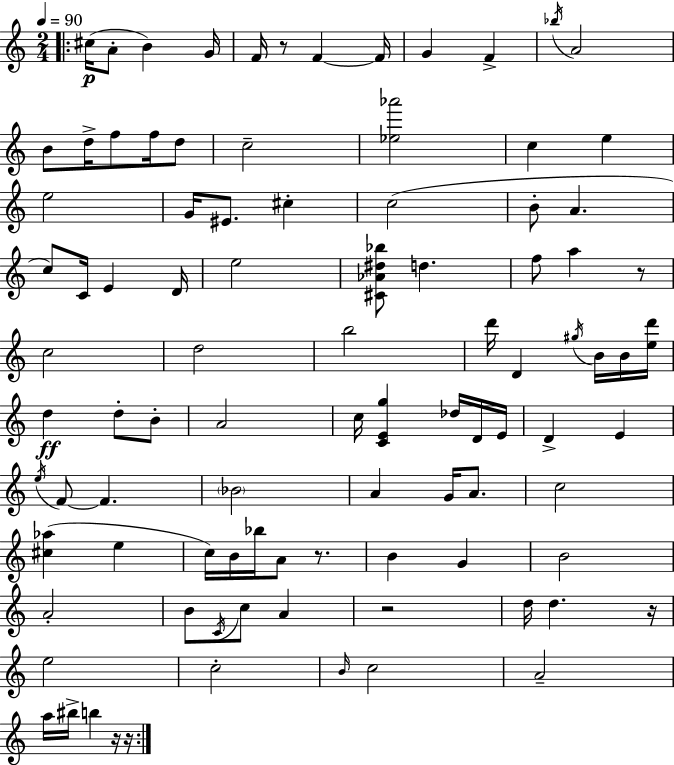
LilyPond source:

{
  \clef treble
  \numericTimeSignature
  \time 2/4
  \key a \minor
  \tempo 4 = 90
  \repeat volta 2 { \bar ".|:" cis''16(\p a'8-. b'4) g'16 | f'16 r8 f'4~ f'16 | g'4 f'4-> | \acciaccatura { bes''16 } a'2 | \break b'8 d''16-> f''8 f''16 d''8 | c''2-- | <ees'' aes'''>2 | c''4 e''4 | \break e''2 | g'16 eis'8. cis''4-. | c''2( | b'8-. a'4. | \break c''8) c'16 e'4 d'16 | e''2 | <cis' aes' dis'' bes''>8 d''4. | f''8 a''4 r8 | \break c''2 | d''2 | b''2 | d'''16 d'4 \acciaccatura { gis''16 } b'16 b'16 <e'' d'''>16 | \break d''4\ff d''8-. b'8-. | a'2 | c''16 <c' e' g''>4 des''16 d'16 e'16 | d'4-> e'4 | \break \acciaccatura { e''16 } f'8~ f'4. | \parenthesize bes'2 | a'4 g'16 a'8. | c''2 | \break <cis'' aes''>4( e''4 | c''16) b'16 bes''16 a'8 r8. | b'4 g'4 | b'2 | \break a'2-. | b'8 \acciaccatura { c'16 } c''8 a'4 | r2 | d''16 d''4. r16 | \break e''2 | c''2-. | \grace { b'16 } c''2 | a'2-- | \break a''16 bis''16-> b''4 r16 r16 | }
}